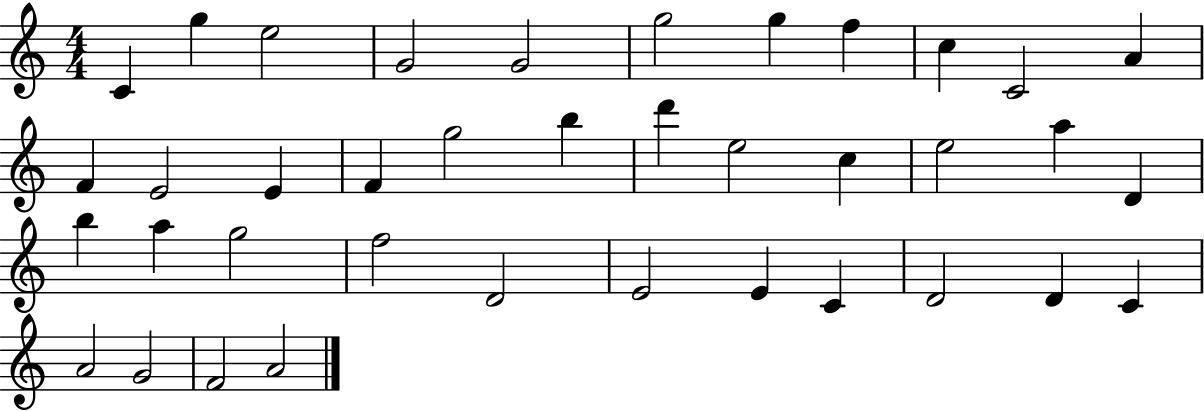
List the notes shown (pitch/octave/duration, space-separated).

C4/q G5/q E5/h G4/h G4/h G5/h G5/q F5/q C5/q C4/h A4/q F4/q E4/h E4/q F4/q G5/h B5/q D6/q E5/h C5/q E5/h A5/q D4/q B5/q A5/q G5/h F5/h D4/h E4/h E4/q C4/q D4/h D4/q C4/q A4/h G4/h F4/h A4/h